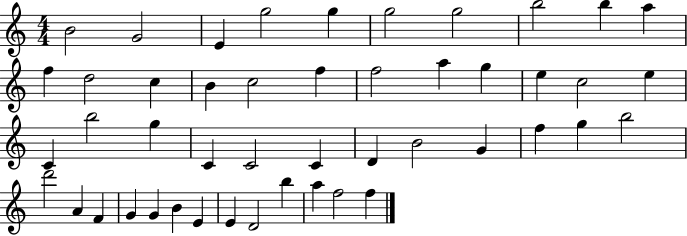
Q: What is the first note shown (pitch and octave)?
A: B4